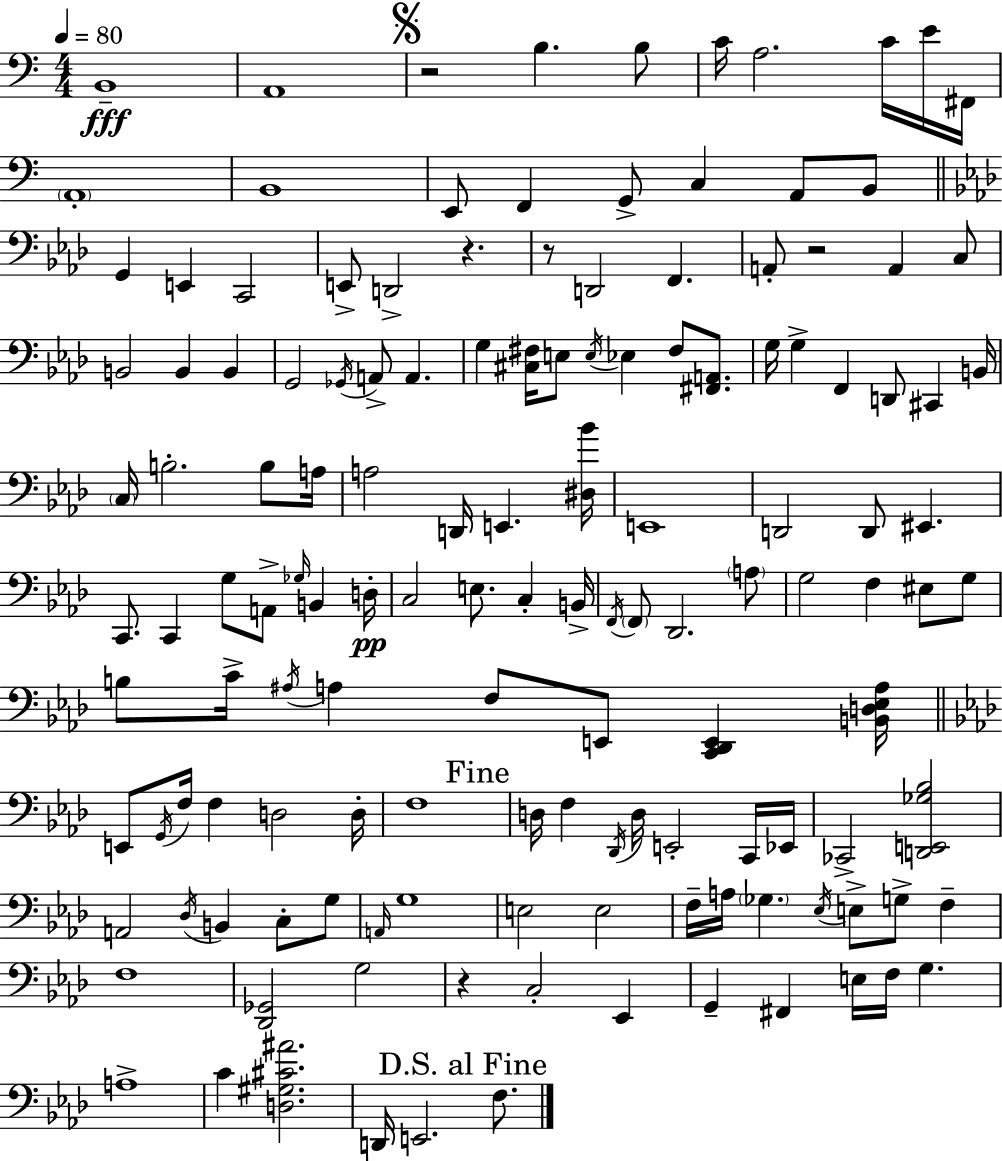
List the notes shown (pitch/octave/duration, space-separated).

B2/w A2/w R/h B3/q. B3/e C4/s A3/h. C4/s E4/s F#2/s A2/w B2/w E2/e F2/q G2/e C3/q A2/e B2/e G2/q E2/q C2/h E2/e D2/h R/q. R/e D2/h F2/q. A2/e R/h A2/q C3/e B2/h B2/q B2/q G2/h {Gb2/s} A2/e A2/q. G3/q [C#3,F#3]/s E3/e {E3/s} Eb3/q F#3/e [F#2,A2]/e. G3/s G3/q F2/q D2/e C#2/q B2/s C3/s B3/h. B3/e A3/s A3/h D2/s E2/q. [D#3,Bb4]/s E2/w D2/h D2/e E#2/q. C2/e. C2/q G3/e A2/e {Gb3/s} B2/q D3/s C3/h E3/e. C3/q B2/s {F2/s} F2/e Db2/h. A3/e G3/h F3/q E#3/e G3/e B3/e C4/s {A#3/s} A3/q F3/e E2/e [C2,Db2,E2]/q [B2,D3,Eb3,A3]/s E2/e {G2/s} F3/s F3/q D3/h D3/s F3/w D3/s F3/q {Db2/s} D3/s E2/h C2/s Eb2/s Cb2/h [D2,E2,Gb3,Bb3]/h A2/h {Db3/s} B2/q C3/e G3/e {A2/s} G3/w E3/h E3/h F3/s A3/s Gb3/q. {Eb3/s} E3/e G3/e F3/q F3/w [Db2,Gb2]/h G3/h R/q C3/h Eb2/q G2/q F#2/q E3/s F3/s G3/q. A3/w C4/q [D3,G#3,C#4,A#4]/h. D2/s E2/h. F3/e.